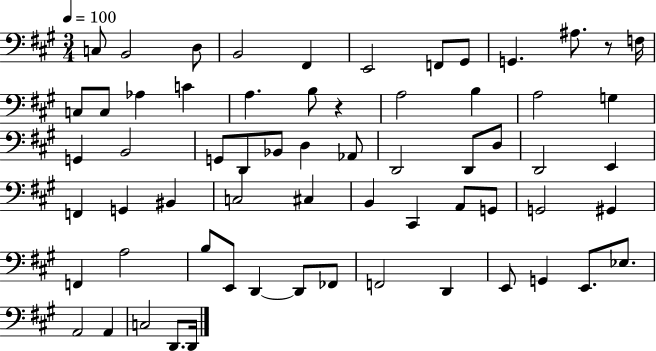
{
  \clef bass
  \numericTimeSignature
  \time 3/4
  \key a \major
  \tempo 4 = 100
  c8 b,2 d8 | b,2 fis,4 | e,2 f,8 gis,8 | g,4. ais8. r8 f16 | \break c8 c8 aes4 c'4 | a4. b8 r4 | a2 b4 | a2 g4 | \break g,4 b,2 | g,8 d,8 bes,8 d4 aes,8 | d,2 d,8 d8 | d,2 e,4 | \break f,4 g,4 bis,4 | c2 cis4 | b,4 cis,4 a,8 g,8 | g,2 gis,4 | \break f,4 a2 | b8 e,8 d,4~ d,8 fes,8 | f,2 d,4 | e,8 g,4 e,8. ees8. | \break a,2 a,4 | c2 d,8. d,16 | \bar "|."
}